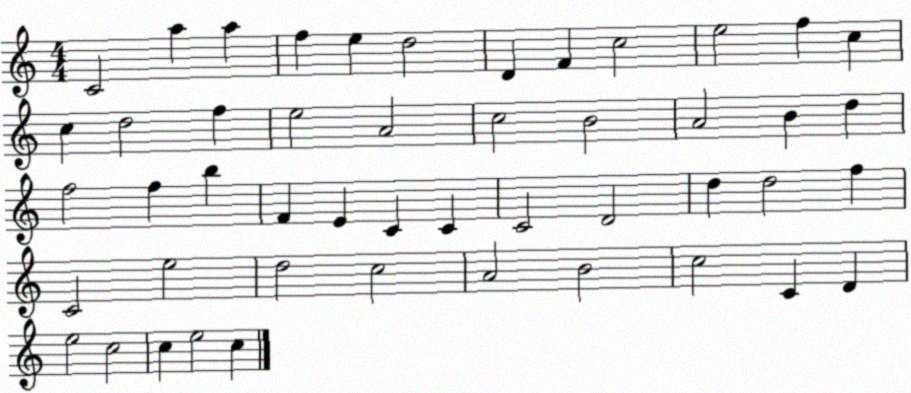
X:1
T:
M:4/4
L:1/8
K:C
C4 a2 a2 | f2 e2 d4 | D2 F2 c4 | e4 f2 c2 |
c2 d4 f2 | e4 A4 | c4 B4 | A4 B2 d2 |
f4 f2 b2 | F2 E2 C2 C2 | C4 D4 | d2 d4 f2 |
C4 e4 | d4 c4 | A4 B4 | c4 C2 D2 |
e4 c4 | c2 e4 c2 |]